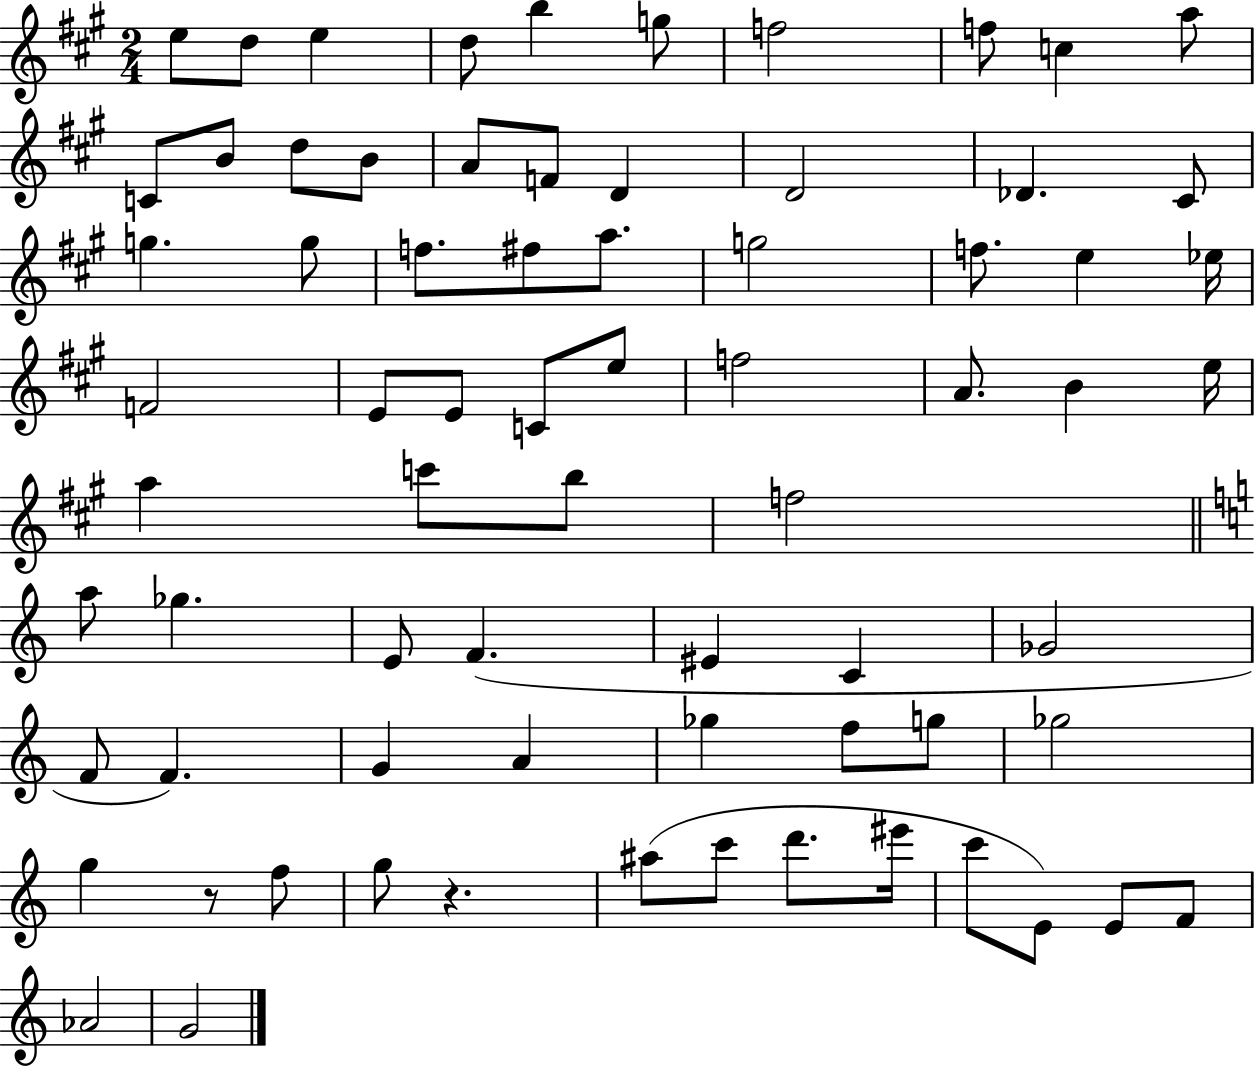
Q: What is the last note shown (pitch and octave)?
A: G4